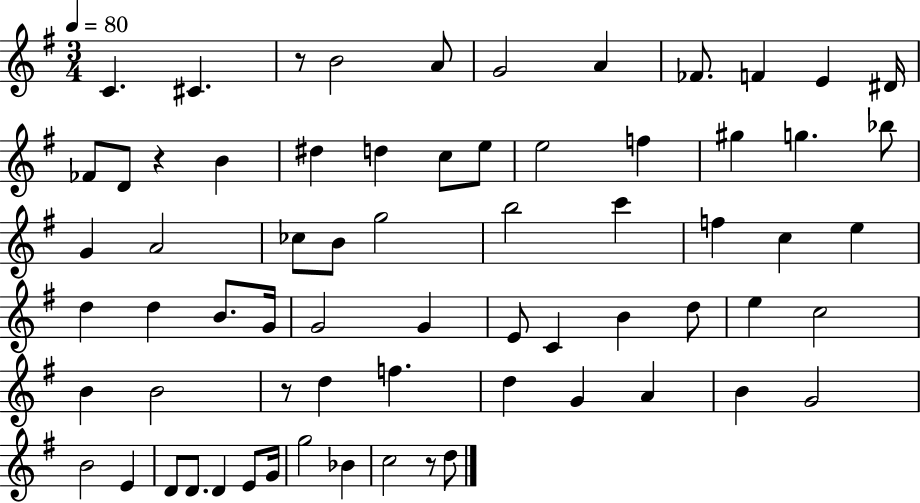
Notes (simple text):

C4/q. C#4/q. R/e B4/h A4/e G4/h A4/q Fb4/e. F4/q E4/q D#4/s Fb4/e D4/e R/q B4/q D#5/q D5/q C5/e E5/e E5/h F5/q G#5/q G5/q. Bb5/e G4/q A4/h Cb5/e B4/e G5/h B5/h C6/q F5/q C5/q E5/q D5/q D5/q B4/e. G4/s G4/h G4/q E4/e C4/q B4/q D5/e E5/q C5/h B4/q B4/h R/e D5/q F5/q. D5/q G4/q A4/q B4/q G4/h B4/h E4/q D4/e D4/e. D4/q E4/e G4/s G5/h Bb4/q C5/h R/e D5/e